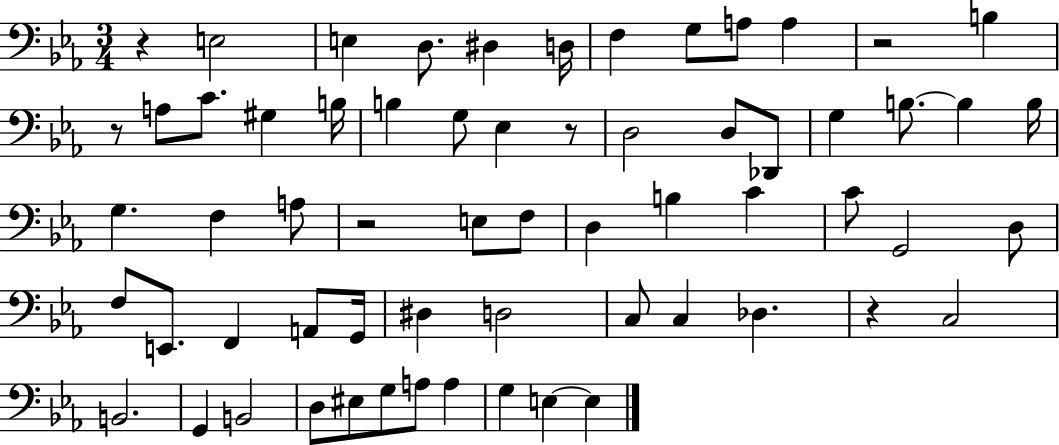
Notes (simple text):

R/q E3/h E3/q D3/e. D#3/q D3/s F3/q G3/e A3/e A3/q R/h B3/q R/e A3/e C4/e. G#3/q B3/s B3/q G3/e Eb3/q R/e D3/h D3/e Db2/e G3/q B3/e. B3/q B3/s G3/q. F3/q A3/e R/h E3/e F3/e D3/q B3/q C4/q C4/e G2/h D3/e F3/e E2/e. F2/q A2/e G2/s D#3/q D3/h C3/e C3/q Db3/q. R/q C3/h B2/h. G2/q B2/h D3/e E#3/e G3/e A3/e A3/q G3/q E3/q E3/q